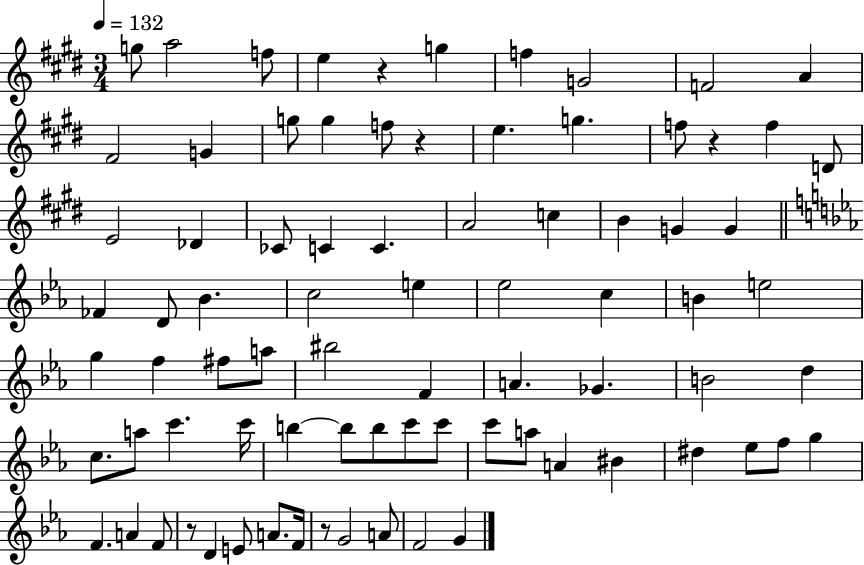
{
  \clef treble
  \numericTimeSignature
  \time 3/4
  \key e \major
  \tempo 4 = 132
  g''8 a''2 f''8 | e''4 r4 g''4 | f''4 g'2 | f'2 a'4 | \break fis'2 g'4 | g''8 g''4 f''8 r4 | e''4. g''4. | f''8 r4 f''4 d'8 | \break e'2 des'4 | ces'8 c'4 c'4. | a'2 c''4 | b'4 g'4 g'4 | \break \bar "||" \break \key c \minor fes'4 d'8 bes'4. | c''2 e''4 | ees''2 c''4 | b'4 e''2 | \break g''4 f''4 fis''8 a''8 | bis''2 f'4 | a'4. ges'4. | b'2 d''4 | \break c''8. a''8 c'''4. c'''16 | b''4~ b''8 b''8 c'''8 c'''8 | c'''8 a''8 a'4 bis'4 | dis''4 ees''8 f''8 g''4 | \break f'4. a'4 f'8 | r8 d'4 e'8 a'8. f'16 | r8 g'2 a'8 | f'2 g'4 | \break \bar "|."
}